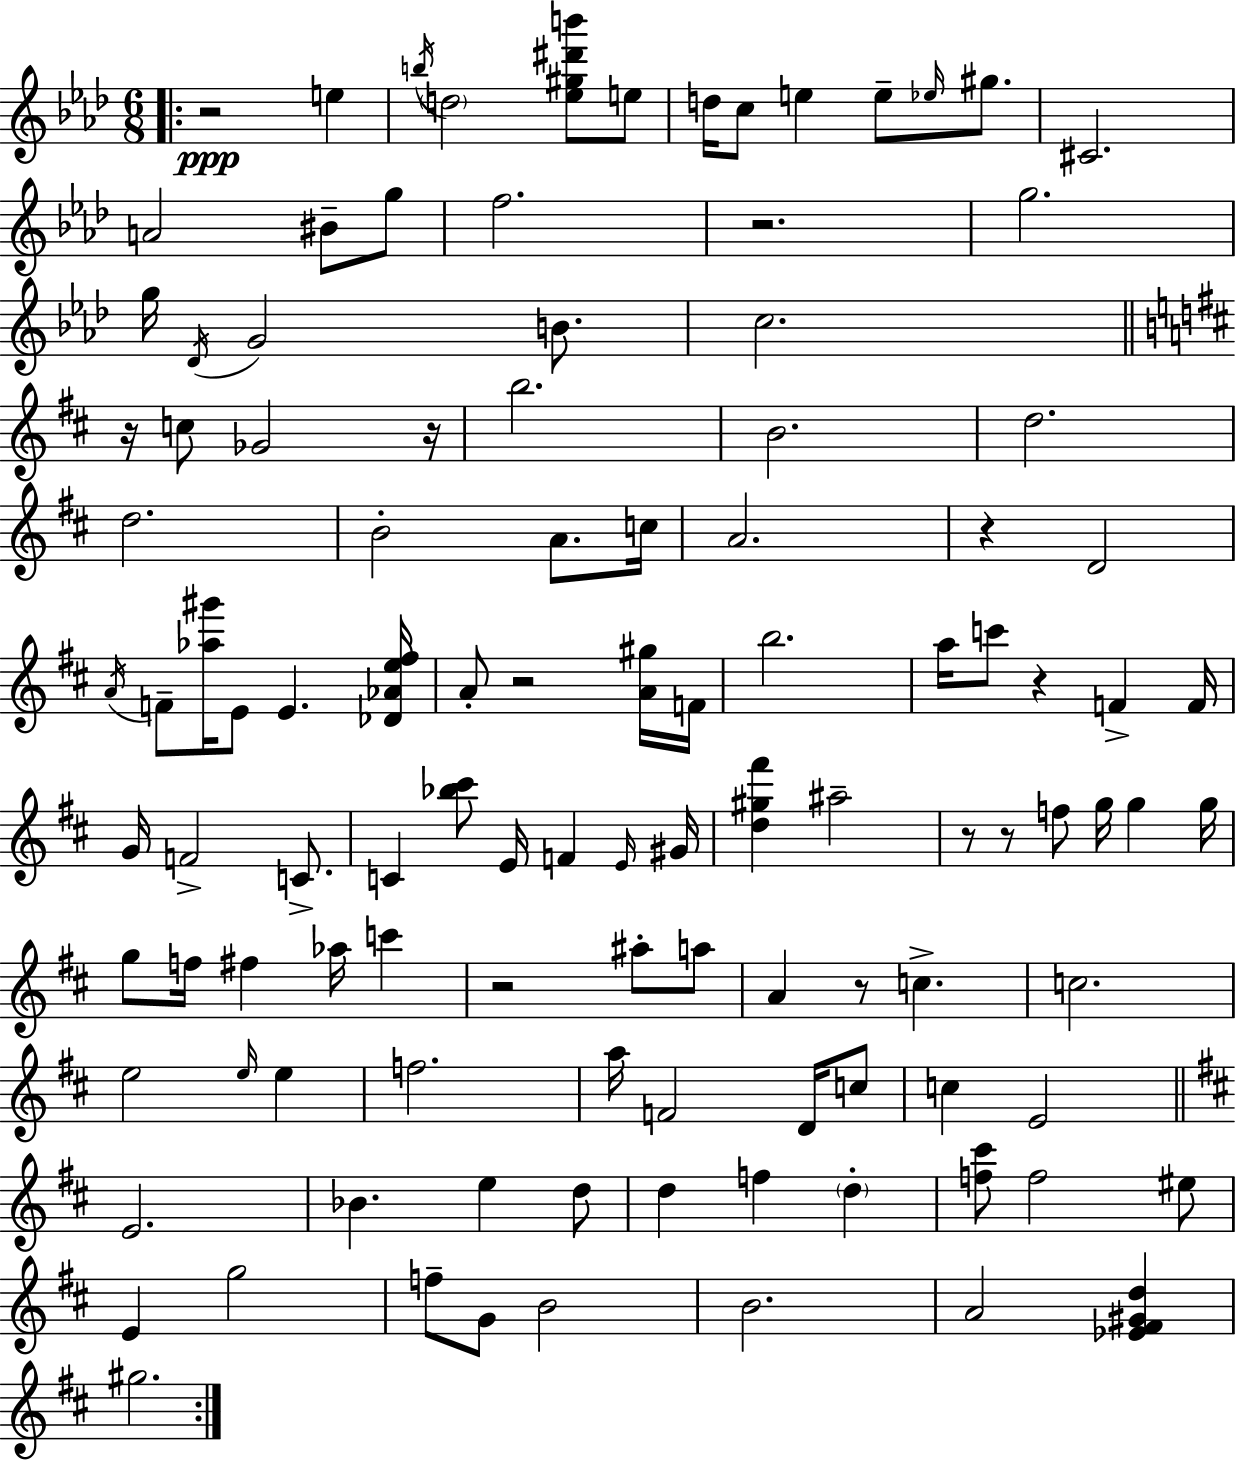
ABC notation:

X:1
T:
M:6/8
L:1/8
K:Fm
|: !ppp!z4 =e2 | {/=b/2} =d4 [e^g^d'=b'] =e | =d/2 c =e2 !tenuto!=e {_e/2} ^g3/2 | ^C6 |
=A4 !tenuto!^B g | f6 | z6 | g6 |
g/2 {/D/2} G4 =B3/2 | c6 ||
K:D
z/2 =c _G4 z/2 | b6 | B6 | d6 |
d6 | .B4 A3/2 =c/2 | A6 | z2 D4 |
{/A/2} !tenuto!=F [_a^g']/2 E E3 [_D_Ae^f]/2 | .A z4 [A^g]/2 =F/2 | b6 | a/2 =c' z2 !accent!=F2 =F/2 |
G/2 !accent!=F4 !accent!=C3/2 | =C2 [_b^c'] E/2 =F2 {E/2} ^G/2 | [d^gf']2 !tenuto!^a4 | z z =f g/2 g2 g/2 |
g =f/2 ^f2 _a/2 =c'2 | z4 .^a =a | A2 z !accent!=c3 | =c6 |
e4 {e/2} e2 | =f6 | a/2 =F4 D/2 =c | =c2 E4 ||
K:D
E6 | _B3 e2 d | d2 =f2 .d2 | [=fc'] =f4 ^e |
E2 g4 | !tenuto!=f G B4 | B6 | A4 [_EF^Gd]2 |
^g6 :|